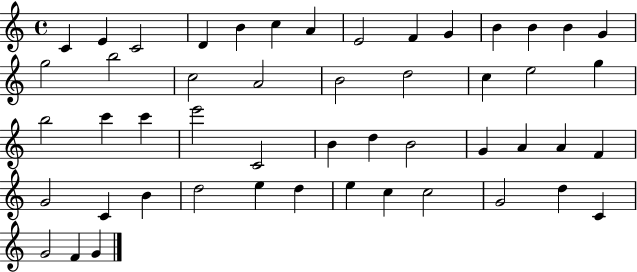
C4/q E4/q C4/h D4/q B4/q C5/q A4/q E4/h F4/q G4/q B4/q B4/q B4/q G4/q G5/h B5/h C5/h A4/h B4/h D5/h C5/q E5/h G5/q B5/h C6/q C6/q E6/h C4/h B4/q D5/q B4/h G4/q A4/q A4/q F4/q G4/h C4/q B4/q D5/h E5/q D5/q E5/q C5/q C5/h G4/h D5/q C4/q G4/h F4/q G4/q